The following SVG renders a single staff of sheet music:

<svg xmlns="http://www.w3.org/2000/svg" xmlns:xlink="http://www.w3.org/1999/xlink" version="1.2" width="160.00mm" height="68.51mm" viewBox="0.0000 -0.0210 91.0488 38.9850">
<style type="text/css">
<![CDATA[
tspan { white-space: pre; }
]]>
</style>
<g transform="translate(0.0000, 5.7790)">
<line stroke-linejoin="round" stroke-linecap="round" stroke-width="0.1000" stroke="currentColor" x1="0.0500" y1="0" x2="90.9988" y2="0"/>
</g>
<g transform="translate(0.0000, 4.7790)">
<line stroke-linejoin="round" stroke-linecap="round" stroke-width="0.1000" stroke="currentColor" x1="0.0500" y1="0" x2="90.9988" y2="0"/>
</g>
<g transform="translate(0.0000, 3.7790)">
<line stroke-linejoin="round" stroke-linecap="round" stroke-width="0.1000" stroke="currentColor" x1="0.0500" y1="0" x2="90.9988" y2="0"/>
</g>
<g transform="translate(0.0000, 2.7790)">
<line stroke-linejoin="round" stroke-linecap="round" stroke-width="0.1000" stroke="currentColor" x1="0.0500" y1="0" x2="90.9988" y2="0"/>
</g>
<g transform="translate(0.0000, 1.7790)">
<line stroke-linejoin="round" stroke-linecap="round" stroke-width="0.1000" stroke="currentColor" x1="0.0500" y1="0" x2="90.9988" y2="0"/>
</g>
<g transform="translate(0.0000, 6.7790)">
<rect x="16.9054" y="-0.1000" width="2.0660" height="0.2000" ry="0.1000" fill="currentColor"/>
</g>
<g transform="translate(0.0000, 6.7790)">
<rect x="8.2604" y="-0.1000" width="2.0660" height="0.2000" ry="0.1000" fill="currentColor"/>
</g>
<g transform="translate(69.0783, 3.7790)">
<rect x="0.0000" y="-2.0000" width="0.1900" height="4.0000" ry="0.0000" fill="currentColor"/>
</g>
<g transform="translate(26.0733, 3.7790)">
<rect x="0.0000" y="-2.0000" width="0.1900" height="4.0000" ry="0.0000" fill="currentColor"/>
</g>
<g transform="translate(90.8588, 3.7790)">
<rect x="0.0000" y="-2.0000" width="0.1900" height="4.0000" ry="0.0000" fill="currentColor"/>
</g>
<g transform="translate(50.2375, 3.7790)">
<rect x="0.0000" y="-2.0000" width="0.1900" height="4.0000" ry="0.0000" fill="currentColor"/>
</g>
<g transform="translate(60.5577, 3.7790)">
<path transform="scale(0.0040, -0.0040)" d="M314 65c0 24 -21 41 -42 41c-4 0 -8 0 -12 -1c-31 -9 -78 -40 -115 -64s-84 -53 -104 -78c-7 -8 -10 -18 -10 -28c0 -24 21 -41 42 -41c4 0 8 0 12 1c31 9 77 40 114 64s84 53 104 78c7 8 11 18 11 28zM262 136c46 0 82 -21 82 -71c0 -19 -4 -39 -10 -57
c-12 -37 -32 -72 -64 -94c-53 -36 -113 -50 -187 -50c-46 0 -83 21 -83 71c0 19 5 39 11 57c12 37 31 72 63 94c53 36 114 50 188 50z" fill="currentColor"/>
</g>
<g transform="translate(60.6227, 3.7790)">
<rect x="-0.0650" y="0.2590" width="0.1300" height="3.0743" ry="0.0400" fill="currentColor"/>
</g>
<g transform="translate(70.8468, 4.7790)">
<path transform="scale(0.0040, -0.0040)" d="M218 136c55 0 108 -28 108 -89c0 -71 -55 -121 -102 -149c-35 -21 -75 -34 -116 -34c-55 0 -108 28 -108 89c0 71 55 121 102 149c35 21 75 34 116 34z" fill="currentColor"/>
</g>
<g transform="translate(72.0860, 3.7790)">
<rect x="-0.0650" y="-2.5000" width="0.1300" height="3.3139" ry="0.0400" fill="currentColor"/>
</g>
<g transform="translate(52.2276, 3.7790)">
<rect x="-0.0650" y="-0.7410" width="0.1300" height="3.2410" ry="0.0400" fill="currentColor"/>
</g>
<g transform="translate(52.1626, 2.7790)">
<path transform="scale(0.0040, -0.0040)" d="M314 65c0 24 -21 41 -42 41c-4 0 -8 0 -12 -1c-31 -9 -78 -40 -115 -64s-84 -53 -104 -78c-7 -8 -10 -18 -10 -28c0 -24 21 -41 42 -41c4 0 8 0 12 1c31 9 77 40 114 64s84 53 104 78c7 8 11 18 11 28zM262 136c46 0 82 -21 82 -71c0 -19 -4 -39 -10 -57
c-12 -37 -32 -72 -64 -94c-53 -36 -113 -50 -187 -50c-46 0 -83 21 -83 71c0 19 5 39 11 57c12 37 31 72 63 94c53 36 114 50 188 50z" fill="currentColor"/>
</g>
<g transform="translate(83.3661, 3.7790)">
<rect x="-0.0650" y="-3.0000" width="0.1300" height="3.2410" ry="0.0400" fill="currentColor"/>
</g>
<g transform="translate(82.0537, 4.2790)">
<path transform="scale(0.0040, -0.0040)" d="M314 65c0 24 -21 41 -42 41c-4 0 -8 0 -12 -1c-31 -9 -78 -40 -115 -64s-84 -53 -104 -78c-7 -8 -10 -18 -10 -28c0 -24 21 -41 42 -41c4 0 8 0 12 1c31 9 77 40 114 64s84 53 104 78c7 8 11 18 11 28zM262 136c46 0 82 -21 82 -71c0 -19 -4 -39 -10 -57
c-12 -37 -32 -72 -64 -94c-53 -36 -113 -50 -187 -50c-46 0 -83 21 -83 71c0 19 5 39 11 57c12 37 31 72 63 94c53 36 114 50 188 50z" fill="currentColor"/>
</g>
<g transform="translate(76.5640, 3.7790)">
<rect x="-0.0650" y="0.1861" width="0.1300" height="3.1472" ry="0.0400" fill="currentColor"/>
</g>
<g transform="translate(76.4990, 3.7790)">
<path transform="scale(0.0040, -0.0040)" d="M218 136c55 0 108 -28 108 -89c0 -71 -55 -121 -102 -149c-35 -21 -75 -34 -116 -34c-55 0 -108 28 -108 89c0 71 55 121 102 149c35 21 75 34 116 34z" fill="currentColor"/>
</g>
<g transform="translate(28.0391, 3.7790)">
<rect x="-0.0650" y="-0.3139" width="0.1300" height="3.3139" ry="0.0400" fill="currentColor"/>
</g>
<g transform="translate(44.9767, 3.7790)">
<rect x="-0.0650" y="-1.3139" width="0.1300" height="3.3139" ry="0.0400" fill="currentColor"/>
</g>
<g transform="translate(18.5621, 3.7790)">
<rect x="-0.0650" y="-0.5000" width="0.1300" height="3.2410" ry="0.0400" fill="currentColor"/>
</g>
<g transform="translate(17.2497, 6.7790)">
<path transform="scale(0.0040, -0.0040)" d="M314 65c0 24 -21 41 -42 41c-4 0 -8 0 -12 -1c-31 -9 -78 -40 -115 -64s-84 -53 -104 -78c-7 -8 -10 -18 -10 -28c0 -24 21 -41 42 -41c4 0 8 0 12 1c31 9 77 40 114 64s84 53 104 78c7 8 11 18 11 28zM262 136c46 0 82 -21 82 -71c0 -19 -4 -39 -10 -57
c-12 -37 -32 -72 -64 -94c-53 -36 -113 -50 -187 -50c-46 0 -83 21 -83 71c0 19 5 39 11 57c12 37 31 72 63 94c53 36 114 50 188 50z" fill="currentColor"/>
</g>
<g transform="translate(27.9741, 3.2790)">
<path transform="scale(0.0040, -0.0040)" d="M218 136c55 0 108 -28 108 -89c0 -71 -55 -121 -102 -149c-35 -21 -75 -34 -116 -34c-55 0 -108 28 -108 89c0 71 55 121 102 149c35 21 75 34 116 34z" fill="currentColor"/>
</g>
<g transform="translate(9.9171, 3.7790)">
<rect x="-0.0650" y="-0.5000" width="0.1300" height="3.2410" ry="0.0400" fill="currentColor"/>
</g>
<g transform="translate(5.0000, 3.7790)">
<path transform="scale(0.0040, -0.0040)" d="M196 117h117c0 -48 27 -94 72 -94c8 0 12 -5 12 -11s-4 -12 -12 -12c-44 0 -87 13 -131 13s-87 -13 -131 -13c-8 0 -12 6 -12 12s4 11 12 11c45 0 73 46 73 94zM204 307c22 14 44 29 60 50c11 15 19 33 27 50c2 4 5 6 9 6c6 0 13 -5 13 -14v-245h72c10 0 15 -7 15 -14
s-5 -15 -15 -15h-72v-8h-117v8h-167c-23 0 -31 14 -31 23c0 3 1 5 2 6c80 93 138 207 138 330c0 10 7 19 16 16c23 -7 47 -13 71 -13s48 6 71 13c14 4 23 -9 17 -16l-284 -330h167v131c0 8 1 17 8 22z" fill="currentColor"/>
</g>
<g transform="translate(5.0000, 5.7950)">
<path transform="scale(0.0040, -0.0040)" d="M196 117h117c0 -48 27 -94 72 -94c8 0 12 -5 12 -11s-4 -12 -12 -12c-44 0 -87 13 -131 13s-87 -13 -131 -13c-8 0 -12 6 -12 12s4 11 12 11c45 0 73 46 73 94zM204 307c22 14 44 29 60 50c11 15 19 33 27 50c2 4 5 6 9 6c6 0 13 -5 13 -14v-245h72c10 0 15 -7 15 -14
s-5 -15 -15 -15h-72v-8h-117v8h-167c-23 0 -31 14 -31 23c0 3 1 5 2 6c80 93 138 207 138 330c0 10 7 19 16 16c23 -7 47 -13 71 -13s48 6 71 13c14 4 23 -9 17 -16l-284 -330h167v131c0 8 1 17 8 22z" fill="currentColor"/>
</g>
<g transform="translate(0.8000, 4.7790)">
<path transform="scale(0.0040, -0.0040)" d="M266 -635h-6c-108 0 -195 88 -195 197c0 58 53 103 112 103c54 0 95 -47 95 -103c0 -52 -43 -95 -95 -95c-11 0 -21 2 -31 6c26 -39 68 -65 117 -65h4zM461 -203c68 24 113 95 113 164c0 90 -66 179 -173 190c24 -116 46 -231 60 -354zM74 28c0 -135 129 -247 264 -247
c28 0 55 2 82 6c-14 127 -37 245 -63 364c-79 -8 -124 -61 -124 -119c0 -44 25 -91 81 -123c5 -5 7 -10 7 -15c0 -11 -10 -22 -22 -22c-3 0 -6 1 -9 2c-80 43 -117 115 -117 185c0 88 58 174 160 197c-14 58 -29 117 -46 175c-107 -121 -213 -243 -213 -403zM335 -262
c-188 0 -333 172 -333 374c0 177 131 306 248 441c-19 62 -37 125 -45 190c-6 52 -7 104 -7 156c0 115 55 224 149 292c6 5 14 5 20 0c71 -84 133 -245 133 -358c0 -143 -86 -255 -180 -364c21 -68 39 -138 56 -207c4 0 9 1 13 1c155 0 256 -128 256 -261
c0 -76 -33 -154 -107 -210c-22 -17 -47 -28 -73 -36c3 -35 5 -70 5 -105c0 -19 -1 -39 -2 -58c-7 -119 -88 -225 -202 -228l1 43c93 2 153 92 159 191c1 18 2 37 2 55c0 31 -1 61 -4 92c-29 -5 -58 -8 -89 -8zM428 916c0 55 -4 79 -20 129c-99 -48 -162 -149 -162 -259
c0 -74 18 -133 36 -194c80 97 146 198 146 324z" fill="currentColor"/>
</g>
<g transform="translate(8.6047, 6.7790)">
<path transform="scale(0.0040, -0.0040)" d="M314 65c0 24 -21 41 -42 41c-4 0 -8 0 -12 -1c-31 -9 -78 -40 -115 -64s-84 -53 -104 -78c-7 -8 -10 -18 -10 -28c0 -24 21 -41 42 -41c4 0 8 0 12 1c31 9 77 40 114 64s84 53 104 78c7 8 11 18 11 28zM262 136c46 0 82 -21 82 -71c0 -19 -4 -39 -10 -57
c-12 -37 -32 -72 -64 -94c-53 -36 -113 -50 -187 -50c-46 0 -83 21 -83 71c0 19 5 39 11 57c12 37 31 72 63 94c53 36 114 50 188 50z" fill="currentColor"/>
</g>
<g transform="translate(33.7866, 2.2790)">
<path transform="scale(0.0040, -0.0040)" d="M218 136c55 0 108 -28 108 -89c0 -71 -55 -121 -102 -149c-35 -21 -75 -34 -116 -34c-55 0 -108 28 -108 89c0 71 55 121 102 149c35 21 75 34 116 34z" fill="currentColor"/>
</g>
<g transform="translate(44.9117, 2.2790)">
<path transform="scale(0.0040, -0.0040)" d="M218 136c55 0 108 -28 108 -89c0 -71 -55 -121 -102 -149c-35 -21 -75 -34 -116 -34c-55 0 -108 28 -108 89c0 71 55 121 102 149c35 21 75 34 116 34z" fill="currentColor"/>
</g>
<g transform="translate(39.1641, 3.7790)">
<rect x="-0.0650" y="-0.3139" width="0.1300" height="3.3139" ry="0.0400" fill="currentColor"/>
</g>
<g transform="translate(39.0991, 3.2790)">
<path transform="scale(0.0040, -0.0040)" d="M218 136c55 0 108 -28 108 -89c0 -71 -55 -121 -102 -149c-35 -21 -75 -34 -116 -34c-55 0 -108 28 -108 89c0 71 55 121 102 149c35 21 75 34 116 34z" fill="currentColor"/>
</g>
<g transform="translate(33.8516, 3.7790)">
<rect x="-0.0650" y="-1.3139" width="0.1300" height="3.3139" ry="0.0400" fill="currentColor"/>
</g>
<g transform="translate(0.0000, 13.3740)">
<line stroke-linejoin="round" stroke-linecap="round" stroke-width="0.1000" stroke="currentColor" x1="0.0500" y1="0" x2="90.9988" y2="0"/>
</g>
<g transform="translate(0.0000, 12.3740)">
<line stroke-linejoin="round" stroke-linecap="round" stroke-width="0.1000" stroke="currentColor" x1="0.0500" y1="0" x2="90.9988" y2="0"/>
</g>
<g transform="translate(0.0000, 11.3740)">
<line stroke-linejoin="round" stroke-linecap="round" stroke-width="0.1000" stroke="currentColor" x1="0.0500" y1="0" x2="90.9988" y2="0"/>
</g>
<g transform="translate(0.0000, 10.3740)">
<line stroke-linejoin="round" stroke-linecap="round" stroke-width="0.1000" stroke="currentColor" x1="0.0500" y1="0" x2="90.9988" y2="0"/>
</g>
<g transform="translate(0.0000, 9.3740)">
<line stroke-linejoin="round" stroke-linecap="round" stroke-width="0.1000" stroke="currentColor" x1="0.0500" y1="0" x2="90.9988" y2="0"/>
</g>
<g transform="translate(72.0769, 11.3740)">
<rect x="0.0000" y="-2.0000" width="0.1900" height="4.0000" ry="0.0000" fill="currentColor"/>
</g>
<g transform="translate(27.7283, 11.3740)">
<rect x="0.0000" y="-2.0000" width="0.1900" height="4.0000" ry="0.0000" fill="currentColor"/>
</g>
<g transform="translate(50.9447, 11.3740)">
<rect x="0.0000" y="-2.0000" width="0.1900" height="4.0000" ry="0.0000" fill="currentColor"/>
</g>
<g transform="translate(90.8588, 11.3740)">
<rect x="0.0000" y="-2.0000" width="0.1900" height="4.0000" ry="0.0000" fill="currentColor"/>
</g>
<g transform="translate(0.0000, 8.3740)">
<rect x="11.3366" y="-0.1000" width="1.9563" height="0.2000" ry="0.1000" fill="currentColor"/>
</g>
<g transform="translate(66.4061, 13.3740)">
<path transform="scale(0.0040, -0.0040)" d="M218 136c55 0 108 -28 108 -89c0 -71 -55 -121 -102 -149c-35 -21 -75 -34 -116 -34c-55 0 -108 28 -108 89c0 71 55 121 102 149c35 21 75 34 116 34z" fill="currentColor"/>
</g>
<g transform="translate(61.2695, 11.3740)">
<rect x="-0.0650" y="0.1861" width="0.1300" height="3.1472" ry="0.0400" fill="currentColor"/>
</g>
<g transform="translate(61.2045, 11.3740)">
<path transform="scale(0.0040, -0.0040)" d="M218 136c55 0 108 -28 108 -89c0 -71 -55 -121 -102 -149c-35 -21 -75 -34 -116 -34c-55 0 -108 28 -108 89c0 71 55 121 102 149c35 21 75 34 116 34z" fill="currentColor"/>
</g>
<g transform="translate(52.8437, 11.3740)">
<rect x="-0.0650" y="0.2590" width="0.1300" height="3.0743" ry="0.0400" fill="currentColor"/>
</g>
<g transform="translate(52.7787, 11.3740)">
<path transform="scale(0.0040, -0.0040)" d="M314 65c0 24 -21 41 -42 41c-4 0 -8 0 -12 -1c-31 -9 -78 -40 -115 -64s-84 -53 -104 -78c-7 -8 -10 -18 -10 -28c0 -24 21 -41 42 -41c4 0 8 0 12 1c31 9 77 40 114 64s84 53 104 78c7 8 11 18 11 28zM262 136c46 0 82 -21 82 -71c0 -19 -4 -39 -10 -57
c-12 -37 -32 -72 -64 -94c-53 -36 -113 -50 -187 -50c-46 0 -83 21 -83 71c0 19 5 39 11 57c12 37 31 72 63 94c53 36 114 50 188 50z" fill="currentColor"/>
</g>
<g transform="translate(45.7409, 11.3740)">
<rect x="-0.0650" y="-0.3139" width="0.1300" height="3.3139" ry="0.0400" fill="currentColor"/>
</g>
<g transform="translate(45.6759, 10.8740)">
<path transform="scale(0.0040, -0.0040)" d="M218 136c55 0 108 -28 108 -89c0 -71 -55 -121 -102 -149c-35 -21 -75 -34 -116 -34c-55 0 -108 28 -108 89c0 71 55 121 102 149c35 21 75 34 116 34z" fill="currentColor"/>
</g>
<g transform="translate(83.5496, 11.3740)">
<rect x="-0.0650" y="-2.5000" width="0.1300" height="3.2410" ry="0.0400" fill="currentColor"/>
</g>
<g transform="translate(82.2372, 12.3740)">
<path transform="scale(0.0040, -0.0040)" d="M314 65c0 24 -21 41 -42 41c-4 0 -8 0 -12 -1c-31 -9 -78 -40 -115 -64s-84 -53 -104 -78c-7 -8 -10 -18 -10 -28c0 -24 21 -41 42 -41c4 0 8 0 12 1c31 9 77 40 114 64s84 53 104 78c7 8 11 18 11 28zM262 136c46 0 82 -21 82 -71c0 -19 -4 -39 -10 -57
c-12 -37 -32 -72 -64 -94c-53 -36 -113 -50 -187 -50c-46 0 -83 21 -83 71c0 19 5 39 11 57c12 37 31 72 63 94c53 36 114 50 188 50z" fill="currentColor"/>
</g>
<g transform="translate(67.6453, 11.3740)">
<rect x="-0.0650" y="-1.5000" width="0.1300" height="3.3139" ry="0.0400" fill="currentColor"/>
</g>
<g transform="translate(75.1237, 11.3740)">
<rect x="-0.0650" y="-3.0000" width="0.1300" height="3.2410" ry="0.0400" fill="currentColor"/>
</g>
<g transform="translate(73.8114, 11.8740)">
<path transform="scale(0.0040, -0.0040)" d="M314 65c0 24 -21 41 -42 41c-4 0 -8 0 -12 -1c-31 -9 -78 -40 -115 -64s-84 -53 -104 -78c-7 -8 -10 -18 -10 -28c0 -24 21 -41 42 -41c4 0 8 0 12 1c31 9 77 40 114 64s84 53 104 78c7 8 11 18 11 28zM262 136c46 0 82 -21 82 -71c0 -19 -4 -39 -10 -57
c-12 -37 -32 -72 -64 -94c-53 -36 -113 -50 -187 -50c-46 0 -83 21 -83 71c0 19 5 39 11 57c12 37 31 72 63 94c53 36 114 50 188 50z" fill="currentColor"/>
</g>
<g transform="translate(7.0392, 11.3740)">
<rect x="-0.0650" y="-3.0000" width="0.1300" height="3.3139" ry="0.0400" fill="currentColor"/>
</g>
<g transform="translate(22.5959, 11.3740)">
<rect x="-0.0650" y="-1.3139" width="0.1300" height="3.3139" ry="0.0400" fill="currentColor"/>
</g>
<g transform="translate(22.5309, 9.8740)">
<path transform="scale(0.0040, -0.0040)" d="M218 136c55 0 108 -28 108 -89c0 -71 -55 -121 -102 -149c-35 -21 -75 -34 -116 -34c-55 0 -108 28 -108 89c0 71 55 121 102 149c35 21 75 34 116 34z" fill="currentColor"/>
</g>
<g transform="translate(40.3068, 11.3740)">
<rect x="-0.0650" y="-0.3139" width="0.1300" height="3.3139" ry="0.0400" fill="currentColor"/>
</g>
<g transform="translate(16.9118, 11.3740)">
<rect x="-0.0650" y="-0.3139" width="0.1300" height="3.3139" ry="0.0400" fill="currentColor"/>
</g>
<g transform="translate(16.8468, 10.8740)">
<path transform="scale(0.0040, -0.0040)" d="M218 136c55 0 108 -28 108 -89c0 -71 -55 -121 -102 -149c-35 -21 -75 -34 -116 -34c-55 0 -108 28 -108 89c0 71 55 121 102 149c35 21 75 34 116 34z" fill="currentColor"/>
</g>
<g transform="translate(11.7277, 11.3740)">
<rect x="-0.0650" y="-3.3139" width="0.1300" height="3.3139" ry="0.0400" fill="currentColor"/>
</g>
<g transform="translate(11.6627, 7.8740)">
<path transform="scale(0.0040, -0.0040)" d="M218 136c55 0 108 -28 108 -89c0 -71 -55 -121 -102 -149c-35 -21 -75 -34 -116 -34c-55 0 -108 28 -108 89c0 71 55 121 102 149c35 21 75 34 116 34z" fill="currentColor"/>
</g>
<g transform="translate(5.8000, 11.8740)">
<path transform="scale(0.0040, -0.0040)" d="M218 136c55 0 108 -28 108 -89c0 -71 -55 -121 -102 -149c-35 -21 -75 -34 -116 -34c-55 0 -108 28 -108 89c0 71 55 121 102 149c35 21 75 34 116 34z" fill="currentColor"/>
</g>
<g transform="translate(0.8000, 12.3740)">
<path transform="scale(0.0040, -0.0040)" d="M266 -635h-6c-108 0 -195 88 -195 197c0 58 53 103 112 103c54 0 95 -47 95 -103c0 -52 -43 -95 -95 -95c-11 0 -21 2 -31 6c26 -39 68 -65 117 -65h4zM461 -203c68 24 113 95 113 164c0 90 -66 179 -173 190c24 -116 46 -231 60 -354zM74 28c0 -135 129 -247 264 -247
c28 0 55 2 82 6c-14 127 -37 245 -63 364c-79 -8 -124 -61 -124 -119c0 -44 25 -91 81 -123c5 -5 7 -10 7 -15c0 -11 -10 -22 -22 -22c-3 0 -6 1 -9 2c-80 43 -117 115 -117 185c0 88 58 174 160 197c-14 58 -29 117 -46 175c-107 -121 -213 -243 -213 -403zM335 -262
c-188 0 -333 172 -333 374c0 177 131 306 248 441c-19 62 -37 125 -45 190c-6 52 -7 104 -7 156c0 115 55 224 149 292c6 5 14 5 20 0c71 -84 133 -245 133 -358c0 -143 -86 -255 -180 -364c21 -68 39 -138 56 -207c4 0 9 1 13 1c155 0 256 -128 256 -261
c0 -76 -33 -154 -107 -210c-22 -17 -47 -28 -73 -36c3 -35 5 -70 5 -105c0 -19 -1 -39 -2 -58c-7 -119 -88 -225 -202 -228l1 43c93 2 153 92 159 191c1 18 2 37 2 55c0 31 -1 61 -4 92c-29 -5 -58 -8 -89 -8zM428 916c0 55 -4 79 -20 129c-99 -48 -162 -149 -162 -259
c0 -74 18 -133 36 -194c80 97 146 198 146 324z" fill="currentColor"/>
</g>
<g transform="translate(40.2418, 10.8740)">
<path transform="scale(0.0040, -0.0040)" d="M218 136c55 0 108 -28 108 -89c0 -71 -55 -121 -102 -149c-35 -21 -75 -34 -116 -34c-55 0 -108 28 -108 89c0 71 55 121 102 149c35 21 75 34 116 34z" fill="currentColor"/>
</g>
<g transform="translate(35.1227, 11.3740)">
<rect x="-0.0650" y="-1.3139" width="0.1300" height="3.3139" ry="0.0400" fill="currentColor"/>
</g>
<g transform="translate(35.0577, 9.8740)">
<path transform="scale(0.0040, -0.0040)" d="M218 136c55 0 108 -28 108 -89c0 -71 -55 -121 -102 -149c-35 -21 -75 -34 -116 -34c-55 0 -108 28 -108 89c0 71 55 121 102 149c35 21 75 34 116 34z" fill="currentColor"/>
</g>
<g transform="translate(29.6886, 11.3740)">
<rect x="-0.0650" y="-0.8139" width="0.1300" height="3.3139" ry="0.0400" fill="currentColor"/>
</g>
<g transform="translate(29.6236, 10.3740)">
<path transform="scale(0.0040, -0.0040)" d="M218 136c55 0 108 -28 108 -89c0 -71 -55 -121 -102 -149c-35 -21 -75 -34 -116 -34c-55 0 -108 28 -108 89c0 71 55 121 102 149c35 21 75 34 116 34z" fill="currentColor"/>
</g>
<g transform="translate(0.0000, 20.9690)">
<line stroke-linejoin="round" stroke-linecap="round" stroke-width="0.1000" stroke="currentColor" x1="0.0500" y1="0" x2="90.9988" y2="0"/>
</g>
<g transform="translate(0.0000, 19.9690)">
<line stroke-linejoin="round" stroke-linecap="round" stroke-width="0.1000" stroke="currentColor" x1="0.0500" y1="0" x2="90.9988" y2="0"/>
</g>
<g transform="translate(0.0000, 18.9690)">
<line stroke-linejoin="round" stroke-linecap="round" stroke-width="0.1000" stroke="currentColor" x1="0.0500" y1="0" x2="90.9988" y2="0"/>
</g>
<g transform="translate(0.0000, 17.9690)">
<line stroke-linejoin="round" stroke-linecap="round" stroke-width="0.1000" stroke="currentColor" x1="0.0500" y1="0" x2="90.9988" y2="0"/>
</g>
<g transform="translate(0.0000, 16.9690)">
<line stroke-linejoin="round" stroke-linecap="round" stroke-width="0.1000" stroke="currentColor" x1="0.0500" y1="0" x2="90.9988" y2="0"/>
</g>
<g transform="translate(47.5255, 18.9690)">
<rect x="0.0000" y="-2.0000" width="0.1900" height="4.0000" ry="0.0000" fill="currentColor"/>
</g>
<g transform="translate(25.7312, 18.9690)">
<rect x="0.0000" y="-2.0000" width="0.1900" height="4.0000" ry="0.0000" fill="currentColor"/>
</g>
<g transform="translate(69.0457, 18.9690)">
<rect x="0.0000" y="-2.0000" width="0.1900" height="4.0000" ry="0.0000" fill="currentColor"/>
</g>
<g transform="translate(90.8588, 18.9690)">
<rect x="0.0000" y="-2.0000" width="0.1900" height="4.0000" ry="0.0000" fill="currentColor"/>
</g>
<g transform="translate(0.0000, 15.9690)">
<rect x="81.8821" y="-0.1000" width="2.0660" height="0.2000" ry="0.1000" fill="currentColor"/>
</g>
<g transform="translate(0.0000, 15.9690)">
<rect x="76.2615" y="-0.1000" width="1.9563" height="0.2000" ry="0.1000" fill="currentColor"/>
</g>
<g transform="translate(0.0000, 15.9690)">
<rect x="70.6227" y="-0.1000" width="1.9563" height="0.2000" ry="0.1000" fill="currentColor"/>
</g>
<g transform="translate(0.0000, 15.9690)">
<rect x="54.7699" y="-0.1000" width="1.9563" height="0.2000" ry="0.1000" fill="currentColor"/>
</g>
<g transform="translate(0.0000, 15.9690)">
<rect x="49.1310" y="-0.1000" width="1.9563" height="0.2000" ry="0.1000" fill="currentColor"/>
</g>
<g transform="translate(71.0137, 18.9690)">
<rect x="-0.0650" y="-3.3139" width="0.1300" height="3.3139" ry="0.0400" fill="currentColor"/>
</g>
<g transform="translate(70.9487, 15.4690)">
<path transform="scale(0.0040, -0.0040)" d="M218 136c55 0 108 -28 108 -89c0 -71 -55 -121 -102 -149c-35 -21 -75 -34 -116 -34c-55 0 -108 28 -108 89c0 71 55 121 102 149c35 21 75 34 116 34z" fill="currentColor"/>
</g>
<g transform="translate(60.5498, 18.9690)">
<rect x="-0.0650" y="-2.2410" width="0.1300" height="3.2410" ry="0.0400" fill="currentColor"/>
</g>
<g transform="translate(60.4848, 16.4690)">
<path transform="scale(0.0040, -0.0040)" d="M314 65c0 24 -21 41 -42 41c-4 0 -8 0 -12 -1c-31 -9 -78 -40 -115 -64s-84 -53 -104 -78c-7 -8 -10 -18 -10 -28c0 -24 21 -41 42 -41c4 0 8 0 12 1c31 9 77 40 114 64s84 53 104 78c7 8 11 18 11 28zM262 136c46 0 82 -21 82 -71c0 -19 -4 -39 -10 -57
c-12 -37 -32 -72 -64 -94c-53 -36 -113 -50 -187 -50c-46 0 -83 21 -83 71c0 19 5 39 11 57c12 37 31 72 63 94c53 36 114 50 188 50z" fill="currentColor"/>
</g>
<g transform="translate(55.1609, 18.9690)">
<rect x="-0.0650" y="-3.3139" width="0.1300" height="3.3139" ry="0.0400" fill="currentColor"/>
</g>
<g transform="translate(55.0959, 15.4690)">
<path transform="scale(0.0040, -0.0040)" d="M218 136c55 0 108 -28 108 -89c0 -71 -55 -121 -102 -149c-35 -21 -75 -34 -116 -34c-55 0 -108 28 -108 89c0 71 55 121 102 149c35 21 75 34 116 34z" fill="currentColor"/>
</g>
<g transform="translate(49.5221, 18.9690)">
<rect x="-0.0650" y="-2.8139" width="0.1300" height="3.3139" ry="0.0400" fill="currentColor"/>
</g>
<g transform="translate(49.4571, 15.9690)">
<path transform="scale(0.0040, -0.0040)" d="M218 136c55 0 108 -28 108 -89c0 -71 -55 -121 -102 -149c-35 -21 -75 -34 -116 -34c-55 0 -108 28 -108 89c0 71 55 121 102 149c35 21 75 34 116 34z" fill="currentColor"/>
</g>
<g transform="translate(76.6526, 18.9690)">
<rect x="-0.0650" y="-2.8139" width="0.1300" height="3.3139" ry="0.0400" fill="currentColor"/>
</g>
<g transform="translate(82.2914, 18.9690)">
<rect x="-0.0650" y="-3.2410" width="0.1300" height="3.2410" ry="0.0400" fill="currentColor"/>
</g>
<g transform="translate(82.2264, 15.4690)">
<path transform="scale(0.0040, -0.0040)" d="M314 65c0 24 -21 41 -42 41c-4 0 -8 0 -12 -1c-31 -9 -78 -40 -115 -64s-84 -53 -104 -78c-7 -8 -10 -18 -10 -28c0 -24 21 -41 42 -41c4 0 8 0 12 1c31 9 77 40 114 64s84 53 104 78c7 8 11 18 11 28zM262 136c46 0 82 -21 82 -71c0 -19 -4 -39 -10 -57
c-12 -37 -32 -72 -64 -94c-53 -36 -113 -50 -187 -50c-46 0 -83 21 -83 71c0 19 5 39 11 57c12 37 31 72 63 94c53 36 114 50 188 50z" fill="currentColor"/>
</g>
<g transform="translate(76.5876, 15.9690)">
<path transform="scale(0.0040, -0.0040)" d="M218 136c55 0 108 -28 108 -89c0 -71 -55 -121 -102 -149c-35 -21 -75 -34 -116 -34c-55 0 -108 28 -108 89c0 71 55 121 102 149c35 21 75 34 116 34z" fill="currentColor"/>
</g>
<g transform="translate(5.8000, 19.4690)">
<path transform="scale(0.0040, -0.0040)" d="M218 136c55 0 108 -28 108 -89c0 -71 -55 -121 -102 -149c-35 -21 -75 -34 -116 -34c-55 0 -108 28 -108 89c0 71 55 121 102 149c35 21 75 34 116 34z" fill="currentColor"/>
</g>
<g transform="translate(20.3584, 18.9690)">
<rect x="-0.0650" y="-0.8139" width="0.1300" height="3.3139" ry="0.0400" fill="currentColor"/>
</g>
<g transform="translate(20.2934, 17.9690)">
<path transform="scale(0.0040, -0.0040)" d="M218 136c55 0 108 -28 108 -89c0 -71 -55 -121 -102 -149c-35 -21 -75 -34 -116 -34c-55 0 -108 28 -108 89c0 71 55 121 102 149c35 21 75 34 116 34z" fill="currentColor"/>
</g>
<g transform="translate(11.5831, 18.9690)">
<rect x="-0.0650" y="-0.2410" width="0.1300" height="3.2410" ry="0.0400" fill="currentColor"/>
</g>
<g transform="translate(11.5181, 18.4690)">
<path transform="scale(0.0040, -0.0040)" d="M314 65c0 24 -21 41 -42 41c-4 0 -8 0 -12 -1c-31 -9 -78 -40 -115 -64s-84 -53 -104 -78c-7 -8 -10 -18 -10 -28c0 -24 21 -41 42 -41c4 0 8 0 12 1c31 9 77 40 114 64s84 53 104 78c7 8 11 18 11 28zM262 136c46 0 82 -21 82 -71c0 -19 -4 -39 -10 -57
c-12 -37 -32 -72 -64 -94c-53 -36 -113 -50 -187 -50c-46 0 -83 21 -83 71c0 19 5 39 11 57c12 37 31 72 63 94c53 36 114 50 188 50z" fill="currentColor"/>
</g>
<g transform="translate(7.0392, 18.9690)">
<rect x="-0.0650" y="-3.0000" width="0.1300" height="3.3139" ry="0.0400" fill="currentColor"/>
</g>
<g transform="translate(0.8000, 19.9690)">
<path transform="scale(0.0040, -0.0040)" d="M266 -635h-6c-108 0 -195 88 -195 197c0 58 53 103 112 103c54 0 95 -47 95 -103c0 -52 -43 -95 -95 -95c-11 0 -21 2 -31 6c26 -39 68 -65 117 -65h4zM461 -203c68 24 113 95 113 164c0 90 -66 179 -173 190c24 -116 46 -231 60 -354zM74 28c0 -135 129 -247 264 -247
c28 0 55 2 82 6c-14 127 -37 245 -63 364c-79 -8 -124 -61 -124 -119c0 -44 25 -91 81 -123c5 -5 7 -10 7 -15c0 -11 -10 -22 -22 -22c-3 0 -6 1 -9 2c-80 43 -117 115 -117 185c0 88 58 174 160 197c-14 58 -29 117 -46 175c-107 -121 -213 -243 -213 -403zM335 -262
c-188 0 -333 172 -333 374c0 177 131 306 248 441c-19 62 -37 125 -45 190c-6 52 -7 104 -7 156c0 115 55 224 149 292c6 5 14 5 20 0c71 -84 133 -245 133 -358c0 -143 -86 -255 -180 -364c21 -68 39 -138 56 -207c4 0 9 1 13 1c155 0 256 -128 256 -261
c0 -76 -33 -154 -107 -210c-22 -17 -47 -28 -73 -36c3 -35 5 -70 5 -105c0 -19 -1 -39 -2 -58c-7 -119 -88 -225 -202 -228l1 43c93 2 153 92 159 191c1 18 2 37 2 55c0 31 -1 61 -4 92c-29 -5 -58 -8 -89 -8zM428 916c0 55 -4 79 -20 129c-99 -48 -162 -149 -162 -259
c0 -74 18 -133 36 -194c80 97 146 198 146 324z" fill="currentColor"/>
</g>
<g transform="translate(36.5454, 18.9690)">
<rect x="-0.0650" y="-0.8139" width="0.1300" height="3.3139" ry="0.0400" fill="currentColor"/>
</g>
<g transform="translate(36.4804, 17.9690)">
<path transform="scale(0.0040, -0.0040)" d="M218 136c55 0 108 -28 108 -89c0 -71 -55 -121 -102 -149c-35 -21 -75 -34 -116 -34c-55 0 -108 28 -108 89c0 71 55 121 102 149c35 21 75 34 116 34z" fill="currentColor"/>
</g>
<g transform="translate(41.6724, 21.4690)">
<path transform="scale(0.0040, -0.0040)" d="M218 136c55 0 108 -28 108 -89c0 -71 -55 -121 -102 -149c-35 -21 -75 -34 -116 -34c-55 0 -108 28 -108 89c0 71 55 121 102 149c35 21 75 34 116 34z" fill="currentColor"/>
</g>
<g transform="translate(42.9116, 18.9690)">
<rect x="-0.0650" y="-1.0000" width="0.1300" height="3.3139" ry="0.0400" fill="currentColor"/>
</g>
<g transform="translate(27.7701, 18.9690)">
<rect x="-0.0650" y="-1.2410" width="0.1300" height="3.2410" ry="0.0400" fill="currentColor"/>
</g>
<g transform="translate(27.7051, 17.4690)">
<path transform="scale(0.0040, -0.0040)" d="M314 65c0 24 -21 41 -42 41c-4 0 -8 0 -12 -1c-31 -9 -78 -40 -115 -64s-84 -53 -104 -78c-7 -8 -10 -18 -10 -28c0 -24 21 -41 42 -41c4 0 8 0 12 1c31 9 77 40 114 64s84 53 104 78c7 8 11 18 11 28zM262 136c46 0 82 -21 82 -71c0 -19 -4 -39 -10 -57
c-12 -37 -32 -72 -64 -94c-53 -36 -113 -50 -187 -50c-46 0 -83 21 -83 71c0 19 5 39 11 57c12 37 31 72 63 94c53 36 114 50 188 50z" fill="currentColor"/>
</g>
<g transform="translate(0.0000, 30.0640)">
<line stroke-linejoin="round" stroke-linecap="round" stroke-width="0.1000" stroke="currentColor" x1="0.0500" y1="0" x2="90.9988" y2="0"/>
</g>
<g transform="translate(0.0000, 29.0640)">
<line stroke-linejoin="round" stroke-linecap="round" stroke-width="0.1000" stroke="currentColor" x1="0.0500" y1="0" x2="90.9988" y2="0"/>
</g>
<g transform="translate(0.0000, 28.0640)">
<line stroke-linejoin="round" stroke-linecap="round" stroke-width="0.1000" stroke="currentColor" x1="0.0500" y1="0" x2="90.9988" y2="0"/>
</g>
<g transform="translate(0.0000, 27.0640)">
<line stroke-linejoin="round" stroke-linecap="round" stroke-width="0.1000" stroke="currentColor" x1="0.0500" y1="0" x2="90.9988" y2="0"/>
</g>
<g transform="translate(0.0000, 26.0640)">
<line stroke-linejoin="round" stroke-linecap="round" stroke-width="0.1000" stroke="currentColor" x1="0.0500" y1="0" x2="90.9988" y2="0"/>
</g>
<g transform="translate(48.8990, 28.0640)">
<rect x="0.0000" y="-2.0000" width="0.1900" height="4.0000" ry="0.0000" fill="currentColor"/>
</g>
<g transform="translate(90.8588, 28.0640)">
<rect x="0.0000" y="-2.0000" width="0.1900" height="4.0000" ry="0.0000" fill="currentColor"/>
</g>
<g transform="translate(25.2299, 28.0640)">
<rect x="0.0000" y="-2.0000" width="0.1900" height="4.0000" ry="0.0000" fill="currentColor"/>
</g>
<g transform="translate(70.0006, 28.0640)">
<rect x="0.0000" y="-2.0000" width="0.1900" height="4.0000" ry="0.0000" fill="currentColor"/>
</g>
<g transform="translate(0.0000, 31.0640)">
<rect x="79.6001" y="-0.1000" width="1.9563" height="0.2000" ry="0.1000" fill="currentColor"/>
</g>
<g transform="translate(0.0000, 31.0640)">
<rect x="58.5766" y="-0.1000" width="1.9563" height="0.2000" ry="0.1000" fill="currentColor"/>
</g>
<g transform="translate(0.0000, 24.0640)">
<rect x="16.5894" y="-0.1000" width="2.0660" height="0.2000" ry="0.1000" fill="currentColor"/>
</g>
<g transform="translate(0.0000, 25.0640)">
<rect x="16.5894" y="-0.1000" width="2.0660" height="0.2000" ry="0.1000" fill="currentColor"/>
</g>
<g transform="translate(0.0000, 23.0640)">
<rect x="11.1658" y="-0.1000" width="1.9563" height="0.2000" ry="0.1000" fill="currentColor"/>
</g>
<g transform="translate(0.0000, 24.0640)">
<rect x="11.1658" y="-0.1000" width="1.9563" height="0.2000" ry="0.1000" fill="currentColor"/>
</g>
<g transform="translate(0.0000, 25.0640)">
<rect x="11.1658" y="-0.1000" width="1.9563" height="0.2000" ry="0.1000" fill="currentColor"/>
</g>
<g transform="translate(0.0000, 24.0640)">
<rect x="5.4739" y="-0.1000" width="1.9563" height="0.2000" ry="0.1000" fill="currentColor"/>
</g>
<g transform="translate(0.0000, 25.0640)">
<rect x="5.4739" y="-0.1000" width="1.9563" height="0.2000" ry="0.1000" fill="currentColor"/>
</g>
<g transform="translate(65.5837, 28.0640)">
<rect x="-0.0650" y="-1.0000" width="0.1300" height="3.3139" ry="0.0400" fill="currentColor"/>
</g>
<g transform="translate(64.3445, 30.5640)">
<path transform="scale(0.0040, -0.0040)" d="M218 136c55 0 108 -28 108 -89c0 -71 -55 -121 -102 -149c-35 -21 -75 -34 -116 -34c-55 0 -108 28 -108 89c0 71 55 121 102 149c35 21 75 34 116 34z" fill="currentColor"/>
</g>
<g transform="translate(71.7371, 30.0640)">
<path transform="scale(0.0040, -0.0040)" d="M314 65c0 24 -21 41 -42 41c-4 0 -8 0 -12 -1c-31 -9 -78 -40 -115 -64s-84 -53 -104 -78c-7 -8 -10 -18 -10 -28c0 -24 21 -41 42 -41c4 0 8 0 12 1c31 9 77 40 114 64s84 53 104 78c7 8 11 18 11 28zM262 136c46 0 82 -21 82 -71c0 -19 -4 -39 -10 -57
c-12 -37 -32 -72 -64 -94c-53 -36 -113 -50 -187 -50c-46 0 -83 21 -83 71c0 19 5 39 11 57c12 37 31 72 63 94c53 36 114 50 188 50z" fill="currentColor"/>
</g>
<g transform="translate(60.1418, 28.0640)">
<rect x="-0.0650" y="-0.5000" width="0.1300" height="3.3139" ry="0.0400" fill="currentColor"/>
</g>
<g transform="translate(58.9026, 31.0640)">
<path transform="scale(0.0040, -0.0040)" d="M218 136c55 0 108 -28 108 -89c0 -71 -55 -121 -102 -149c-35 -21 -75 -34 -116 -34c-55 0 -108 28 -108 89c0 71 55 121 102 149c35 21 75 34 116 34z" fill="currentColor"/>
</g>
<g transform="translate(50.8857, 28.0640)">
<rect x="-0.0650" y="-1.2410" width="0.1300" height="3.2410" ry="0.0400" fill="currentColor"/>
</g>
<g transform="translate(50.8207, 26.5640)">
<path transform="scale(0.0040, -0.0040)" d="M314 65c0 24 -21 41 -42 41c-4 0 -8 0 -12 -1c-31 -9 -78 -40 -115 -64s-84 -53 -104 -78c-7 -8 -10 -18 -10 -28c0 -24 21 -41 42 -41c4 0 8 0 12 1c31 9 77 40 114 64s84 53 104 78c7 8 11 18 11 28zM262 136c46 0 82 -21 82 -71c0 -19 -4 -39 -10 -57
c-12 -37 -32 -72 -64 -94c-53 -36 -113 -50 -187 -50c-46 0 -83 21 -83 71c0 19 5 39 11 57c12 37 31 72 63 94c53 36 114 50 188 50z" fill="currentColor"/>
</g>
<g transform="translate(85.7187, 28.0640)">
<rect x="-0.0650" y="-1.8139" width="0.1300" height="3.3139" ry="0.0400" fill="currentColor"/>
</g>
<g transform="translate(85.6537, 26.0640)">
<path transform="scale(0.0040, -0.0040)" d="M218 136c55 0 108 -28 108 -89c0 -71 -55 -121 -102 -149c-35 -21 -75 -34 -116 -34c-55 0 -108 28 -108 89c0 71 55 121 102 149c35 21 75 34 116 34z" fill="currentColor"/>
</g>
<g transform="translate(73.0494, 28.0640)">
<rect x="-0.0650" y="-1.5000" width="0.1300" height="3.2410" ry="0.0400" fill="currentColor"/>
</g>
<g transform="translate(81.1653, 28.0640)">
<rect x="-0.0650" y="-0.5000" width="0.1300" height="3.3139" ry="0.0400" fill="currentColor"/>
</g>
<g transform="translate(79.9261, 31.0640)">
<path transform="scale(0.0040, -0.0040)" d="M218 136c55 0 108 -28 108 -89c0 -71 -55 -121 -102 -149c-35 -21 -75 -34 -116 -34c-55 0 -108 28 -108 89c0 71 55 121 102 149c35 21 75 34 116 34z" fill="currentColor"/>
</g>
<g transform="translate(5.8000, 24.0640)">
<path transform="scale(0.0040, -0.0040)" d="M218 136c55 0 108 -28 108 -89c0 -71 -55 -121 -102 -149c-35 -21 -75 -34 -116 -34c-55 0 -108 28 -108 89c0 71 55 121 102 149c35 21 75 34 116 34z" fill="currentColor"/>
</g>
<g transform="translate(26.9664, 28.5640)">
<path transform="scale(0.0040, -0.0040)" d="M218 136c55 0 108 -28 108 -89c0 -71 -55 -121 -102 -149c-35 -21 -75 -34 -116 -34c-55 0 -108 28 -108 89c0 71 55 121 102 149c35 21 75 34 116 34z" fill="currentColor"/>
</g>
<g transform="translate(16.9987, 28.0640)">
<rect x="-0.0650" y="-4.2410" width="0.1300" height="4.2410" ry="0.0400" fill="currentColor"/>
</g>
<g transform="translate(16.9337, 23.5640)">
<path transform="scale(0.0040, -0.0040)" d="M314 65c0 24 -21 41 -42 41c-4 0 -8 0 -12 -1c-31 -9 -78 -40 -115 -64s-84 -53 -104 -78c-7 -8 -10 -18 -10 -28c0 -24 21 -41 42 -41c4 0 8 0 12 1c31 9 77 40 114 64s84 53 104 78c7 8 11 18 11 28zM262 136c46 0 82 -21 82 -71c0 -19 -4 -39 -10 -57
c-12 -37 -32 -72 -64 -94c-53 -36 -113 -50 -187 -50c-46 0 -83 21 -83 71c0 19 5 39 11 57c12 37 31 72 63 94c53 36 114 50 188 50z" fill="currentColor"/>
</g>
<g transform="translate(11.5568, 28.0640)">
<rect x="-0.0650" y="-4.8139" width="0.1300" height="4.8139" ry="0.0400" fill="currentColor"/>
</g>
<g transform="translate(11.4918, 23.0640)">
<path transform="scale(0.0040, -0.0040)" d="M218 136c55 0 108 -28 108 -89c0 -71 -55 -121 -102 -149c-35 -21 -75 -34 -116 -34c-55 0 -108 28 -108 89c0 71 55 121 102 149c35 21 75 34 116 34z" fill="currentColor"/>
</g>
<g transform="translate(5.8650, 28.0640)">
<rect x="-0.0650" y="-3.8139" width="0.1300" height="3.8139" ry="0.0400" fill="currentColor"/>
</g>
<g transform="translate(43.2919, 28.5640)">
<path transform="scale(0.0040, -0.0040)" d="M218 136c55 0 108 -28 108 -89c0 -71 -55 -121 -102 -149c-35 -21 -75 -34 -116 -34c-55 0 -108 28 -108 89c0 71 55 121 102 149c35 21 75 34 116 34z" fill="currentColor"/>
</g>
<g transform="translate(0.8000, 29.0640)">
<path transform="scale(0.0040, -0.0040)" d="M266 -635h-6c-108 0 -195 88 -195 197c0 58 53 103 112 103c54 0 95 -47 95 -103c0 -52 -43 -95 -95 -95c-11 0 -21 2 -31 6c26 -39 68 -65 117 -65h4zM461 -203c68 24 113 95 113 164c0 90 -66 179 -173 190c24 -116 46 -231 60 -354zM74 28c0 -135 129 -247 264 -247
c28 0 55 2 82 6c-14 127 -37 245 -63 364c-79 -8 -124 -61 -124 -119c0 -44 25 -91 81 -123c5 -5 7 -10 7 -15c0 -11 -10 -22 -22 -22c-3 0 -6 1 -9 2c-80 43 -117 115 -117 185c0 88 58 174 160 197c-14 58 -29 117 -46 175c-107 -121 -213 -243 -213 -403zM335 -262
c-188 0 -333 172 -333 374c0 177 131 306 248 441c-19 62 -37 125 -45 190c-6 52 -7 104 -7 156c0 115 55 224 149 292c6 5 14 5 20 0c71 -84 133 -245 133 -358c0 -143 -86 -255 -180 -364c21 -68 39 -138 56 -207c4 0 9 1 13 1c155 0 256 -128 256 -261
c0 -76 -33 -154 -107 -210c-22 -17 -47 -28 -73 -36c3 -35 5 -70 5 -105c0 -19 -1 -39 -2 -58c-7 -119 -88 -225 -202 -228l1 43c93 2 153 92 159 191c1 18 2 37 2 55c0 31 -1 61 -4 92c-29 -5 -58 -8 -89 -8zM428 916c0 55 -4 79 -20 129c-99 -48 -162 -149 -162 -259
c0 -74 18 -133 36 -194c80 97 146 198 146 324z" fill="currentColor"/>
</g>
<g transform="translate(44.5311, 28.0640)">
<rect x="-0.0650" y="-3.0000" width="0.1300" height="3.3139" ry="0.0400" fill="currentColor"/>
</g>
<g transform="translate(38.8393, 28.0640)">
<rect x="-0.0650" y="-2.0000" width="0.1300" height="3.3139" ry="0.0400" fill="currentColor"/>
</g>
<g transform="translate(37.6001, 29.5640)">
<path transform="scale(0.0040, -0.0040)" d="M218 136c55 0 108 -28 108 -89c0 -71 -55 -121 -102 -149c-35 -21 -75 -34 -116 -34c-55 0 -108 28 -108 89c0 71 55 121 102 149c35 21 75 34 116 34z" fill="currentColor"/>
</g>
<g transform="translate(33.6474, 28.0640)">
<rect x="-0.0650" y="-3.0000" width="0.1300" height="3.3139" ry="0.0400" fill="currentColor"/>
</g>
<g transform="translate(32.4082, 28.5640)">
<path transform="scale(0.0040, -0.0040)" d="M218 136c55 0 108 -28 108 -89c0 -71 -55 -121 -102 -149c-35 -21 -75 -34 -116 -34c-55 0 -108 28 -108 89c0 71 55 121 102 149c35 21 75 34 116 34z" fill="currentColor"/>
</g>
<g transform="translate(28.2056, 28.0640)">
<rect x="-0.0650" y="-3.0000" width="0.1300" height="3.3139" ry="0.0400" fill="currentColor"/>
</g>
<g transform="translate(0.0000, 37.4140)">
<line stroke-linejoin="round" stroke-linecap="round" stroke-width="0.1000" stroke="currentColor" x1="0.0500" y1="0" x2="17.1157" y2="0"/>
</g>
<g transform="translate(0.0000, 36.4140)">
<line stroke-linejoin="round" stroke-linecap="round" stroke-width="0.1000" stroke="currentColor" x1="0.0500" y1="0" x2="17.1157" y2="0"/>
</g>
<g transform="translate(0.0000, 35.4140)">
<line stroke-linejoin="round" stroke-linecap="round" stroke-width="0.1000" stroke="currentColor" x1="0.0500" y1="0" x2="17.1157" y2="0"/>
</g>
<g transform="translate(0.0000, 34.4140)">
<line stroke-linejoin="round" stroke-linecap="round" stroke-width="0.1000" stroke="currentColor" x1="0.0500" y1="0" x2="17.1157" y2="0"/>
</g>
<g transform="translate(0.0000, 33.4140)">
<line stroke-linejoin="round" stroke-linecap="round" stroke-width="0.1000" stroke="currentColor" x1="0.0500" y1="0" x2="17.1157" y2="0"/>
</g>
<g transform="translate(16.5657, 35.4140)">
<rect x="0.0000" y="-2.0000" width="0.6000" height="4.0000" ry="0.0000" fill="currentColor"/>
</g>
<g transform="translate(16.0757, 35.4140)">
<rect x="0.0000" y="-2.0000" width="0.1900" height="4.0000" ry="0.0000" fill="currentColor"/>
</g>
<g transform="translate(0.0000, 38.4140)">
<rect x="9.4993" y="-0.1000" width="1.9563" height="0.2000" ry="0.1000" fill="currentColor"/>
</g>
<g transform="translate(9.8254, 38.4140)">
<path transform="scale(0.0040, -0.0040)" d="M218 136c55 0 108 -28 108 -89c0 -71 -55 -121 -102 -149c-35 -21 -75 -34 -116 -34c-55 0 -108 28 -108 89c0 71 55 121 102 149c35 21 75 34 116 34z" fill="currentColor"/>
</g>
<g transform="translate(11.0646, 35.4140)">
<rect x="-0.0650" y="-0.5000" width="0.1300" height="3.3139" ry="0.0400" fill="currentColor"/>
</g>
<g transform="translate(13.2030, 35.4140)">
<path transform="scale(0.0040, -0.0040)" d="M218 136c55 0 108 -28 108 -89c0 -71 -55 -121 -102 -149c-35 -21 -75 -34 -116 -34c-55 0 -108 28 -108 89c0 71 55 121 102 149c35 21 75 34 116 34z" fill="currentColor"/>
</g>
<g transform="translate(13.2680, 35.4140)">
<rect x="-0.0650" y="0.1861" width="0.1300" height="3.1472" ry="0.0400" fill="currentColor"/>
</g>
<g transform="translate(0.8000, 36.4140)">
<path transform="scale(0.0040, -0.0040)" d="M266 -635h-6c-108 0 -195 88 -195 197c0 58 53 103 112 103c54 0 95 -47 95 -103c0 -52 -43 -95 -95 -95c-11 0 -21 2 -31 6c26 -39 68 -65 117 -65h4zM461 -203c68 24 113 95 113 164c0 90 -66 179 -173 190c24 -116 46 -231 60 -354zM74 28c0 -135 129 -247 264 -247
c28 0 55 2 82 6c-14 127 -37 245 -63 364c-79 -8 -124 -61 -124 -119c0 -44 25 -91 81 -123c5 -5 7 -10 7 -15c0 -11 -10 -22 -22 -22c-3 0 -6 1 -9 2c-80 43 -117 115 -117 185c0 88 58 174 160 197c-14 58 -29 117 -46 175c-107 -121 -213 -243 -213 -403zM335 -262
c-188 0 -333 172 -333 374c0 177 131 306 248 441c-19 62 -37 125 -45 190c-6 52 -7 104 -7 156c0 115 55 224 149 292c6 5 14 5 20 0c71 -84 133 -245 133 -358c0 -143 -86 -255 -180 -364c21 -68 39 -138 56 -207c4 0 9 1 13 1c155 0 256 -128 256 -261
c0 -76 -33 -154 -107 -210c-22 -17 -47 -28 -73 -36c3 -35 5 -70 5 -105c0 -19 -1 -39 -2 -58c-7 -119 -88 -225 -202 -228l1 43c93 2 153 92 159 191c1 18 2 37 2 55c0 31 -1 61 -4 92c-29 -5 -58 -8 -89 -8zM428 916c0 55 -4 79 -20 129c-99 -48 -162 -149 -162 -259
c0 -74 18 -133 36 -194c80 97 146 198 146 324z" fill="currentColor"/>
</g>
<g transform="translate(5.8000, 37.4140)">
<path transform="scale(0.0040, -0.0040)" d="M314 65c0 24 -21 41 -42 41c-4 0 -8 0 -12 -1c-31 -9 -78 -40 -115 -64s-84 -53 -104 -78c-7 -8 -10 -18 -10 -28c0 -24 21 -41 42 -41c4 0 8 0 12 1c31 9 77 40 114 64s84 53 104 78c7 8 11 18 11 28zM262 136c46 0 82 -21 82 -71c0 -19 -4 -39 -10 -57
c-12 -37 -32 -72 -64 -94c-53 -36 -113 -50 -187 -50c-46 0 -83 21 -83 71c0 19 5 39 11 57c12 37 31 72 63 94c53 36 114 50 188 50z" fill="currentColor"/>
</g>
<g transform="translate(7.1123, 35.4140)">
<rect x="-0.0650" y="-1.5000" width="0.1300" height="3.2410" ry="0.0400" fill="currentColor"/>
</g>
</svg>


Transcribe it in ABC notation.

X:1
T:
M:4/4
L:1/8
K:C
C4 C4 | c2 e2 c2 e2 | d4 B4 | G2 B2 A4 |
A2 b2 c2 e2 | d2 e2 c2 c2 | B4 B2 E2 | A4 G4 |
A2 c4 d2 | e4 d2 D2 | a2 b2 g4 | b2 a2 b4 |
c'2 e'2 d'4 | A2 A2 F2 A2 | e4 C2 D2 | E4 C2 f2 |
E4 C2 B2 |]